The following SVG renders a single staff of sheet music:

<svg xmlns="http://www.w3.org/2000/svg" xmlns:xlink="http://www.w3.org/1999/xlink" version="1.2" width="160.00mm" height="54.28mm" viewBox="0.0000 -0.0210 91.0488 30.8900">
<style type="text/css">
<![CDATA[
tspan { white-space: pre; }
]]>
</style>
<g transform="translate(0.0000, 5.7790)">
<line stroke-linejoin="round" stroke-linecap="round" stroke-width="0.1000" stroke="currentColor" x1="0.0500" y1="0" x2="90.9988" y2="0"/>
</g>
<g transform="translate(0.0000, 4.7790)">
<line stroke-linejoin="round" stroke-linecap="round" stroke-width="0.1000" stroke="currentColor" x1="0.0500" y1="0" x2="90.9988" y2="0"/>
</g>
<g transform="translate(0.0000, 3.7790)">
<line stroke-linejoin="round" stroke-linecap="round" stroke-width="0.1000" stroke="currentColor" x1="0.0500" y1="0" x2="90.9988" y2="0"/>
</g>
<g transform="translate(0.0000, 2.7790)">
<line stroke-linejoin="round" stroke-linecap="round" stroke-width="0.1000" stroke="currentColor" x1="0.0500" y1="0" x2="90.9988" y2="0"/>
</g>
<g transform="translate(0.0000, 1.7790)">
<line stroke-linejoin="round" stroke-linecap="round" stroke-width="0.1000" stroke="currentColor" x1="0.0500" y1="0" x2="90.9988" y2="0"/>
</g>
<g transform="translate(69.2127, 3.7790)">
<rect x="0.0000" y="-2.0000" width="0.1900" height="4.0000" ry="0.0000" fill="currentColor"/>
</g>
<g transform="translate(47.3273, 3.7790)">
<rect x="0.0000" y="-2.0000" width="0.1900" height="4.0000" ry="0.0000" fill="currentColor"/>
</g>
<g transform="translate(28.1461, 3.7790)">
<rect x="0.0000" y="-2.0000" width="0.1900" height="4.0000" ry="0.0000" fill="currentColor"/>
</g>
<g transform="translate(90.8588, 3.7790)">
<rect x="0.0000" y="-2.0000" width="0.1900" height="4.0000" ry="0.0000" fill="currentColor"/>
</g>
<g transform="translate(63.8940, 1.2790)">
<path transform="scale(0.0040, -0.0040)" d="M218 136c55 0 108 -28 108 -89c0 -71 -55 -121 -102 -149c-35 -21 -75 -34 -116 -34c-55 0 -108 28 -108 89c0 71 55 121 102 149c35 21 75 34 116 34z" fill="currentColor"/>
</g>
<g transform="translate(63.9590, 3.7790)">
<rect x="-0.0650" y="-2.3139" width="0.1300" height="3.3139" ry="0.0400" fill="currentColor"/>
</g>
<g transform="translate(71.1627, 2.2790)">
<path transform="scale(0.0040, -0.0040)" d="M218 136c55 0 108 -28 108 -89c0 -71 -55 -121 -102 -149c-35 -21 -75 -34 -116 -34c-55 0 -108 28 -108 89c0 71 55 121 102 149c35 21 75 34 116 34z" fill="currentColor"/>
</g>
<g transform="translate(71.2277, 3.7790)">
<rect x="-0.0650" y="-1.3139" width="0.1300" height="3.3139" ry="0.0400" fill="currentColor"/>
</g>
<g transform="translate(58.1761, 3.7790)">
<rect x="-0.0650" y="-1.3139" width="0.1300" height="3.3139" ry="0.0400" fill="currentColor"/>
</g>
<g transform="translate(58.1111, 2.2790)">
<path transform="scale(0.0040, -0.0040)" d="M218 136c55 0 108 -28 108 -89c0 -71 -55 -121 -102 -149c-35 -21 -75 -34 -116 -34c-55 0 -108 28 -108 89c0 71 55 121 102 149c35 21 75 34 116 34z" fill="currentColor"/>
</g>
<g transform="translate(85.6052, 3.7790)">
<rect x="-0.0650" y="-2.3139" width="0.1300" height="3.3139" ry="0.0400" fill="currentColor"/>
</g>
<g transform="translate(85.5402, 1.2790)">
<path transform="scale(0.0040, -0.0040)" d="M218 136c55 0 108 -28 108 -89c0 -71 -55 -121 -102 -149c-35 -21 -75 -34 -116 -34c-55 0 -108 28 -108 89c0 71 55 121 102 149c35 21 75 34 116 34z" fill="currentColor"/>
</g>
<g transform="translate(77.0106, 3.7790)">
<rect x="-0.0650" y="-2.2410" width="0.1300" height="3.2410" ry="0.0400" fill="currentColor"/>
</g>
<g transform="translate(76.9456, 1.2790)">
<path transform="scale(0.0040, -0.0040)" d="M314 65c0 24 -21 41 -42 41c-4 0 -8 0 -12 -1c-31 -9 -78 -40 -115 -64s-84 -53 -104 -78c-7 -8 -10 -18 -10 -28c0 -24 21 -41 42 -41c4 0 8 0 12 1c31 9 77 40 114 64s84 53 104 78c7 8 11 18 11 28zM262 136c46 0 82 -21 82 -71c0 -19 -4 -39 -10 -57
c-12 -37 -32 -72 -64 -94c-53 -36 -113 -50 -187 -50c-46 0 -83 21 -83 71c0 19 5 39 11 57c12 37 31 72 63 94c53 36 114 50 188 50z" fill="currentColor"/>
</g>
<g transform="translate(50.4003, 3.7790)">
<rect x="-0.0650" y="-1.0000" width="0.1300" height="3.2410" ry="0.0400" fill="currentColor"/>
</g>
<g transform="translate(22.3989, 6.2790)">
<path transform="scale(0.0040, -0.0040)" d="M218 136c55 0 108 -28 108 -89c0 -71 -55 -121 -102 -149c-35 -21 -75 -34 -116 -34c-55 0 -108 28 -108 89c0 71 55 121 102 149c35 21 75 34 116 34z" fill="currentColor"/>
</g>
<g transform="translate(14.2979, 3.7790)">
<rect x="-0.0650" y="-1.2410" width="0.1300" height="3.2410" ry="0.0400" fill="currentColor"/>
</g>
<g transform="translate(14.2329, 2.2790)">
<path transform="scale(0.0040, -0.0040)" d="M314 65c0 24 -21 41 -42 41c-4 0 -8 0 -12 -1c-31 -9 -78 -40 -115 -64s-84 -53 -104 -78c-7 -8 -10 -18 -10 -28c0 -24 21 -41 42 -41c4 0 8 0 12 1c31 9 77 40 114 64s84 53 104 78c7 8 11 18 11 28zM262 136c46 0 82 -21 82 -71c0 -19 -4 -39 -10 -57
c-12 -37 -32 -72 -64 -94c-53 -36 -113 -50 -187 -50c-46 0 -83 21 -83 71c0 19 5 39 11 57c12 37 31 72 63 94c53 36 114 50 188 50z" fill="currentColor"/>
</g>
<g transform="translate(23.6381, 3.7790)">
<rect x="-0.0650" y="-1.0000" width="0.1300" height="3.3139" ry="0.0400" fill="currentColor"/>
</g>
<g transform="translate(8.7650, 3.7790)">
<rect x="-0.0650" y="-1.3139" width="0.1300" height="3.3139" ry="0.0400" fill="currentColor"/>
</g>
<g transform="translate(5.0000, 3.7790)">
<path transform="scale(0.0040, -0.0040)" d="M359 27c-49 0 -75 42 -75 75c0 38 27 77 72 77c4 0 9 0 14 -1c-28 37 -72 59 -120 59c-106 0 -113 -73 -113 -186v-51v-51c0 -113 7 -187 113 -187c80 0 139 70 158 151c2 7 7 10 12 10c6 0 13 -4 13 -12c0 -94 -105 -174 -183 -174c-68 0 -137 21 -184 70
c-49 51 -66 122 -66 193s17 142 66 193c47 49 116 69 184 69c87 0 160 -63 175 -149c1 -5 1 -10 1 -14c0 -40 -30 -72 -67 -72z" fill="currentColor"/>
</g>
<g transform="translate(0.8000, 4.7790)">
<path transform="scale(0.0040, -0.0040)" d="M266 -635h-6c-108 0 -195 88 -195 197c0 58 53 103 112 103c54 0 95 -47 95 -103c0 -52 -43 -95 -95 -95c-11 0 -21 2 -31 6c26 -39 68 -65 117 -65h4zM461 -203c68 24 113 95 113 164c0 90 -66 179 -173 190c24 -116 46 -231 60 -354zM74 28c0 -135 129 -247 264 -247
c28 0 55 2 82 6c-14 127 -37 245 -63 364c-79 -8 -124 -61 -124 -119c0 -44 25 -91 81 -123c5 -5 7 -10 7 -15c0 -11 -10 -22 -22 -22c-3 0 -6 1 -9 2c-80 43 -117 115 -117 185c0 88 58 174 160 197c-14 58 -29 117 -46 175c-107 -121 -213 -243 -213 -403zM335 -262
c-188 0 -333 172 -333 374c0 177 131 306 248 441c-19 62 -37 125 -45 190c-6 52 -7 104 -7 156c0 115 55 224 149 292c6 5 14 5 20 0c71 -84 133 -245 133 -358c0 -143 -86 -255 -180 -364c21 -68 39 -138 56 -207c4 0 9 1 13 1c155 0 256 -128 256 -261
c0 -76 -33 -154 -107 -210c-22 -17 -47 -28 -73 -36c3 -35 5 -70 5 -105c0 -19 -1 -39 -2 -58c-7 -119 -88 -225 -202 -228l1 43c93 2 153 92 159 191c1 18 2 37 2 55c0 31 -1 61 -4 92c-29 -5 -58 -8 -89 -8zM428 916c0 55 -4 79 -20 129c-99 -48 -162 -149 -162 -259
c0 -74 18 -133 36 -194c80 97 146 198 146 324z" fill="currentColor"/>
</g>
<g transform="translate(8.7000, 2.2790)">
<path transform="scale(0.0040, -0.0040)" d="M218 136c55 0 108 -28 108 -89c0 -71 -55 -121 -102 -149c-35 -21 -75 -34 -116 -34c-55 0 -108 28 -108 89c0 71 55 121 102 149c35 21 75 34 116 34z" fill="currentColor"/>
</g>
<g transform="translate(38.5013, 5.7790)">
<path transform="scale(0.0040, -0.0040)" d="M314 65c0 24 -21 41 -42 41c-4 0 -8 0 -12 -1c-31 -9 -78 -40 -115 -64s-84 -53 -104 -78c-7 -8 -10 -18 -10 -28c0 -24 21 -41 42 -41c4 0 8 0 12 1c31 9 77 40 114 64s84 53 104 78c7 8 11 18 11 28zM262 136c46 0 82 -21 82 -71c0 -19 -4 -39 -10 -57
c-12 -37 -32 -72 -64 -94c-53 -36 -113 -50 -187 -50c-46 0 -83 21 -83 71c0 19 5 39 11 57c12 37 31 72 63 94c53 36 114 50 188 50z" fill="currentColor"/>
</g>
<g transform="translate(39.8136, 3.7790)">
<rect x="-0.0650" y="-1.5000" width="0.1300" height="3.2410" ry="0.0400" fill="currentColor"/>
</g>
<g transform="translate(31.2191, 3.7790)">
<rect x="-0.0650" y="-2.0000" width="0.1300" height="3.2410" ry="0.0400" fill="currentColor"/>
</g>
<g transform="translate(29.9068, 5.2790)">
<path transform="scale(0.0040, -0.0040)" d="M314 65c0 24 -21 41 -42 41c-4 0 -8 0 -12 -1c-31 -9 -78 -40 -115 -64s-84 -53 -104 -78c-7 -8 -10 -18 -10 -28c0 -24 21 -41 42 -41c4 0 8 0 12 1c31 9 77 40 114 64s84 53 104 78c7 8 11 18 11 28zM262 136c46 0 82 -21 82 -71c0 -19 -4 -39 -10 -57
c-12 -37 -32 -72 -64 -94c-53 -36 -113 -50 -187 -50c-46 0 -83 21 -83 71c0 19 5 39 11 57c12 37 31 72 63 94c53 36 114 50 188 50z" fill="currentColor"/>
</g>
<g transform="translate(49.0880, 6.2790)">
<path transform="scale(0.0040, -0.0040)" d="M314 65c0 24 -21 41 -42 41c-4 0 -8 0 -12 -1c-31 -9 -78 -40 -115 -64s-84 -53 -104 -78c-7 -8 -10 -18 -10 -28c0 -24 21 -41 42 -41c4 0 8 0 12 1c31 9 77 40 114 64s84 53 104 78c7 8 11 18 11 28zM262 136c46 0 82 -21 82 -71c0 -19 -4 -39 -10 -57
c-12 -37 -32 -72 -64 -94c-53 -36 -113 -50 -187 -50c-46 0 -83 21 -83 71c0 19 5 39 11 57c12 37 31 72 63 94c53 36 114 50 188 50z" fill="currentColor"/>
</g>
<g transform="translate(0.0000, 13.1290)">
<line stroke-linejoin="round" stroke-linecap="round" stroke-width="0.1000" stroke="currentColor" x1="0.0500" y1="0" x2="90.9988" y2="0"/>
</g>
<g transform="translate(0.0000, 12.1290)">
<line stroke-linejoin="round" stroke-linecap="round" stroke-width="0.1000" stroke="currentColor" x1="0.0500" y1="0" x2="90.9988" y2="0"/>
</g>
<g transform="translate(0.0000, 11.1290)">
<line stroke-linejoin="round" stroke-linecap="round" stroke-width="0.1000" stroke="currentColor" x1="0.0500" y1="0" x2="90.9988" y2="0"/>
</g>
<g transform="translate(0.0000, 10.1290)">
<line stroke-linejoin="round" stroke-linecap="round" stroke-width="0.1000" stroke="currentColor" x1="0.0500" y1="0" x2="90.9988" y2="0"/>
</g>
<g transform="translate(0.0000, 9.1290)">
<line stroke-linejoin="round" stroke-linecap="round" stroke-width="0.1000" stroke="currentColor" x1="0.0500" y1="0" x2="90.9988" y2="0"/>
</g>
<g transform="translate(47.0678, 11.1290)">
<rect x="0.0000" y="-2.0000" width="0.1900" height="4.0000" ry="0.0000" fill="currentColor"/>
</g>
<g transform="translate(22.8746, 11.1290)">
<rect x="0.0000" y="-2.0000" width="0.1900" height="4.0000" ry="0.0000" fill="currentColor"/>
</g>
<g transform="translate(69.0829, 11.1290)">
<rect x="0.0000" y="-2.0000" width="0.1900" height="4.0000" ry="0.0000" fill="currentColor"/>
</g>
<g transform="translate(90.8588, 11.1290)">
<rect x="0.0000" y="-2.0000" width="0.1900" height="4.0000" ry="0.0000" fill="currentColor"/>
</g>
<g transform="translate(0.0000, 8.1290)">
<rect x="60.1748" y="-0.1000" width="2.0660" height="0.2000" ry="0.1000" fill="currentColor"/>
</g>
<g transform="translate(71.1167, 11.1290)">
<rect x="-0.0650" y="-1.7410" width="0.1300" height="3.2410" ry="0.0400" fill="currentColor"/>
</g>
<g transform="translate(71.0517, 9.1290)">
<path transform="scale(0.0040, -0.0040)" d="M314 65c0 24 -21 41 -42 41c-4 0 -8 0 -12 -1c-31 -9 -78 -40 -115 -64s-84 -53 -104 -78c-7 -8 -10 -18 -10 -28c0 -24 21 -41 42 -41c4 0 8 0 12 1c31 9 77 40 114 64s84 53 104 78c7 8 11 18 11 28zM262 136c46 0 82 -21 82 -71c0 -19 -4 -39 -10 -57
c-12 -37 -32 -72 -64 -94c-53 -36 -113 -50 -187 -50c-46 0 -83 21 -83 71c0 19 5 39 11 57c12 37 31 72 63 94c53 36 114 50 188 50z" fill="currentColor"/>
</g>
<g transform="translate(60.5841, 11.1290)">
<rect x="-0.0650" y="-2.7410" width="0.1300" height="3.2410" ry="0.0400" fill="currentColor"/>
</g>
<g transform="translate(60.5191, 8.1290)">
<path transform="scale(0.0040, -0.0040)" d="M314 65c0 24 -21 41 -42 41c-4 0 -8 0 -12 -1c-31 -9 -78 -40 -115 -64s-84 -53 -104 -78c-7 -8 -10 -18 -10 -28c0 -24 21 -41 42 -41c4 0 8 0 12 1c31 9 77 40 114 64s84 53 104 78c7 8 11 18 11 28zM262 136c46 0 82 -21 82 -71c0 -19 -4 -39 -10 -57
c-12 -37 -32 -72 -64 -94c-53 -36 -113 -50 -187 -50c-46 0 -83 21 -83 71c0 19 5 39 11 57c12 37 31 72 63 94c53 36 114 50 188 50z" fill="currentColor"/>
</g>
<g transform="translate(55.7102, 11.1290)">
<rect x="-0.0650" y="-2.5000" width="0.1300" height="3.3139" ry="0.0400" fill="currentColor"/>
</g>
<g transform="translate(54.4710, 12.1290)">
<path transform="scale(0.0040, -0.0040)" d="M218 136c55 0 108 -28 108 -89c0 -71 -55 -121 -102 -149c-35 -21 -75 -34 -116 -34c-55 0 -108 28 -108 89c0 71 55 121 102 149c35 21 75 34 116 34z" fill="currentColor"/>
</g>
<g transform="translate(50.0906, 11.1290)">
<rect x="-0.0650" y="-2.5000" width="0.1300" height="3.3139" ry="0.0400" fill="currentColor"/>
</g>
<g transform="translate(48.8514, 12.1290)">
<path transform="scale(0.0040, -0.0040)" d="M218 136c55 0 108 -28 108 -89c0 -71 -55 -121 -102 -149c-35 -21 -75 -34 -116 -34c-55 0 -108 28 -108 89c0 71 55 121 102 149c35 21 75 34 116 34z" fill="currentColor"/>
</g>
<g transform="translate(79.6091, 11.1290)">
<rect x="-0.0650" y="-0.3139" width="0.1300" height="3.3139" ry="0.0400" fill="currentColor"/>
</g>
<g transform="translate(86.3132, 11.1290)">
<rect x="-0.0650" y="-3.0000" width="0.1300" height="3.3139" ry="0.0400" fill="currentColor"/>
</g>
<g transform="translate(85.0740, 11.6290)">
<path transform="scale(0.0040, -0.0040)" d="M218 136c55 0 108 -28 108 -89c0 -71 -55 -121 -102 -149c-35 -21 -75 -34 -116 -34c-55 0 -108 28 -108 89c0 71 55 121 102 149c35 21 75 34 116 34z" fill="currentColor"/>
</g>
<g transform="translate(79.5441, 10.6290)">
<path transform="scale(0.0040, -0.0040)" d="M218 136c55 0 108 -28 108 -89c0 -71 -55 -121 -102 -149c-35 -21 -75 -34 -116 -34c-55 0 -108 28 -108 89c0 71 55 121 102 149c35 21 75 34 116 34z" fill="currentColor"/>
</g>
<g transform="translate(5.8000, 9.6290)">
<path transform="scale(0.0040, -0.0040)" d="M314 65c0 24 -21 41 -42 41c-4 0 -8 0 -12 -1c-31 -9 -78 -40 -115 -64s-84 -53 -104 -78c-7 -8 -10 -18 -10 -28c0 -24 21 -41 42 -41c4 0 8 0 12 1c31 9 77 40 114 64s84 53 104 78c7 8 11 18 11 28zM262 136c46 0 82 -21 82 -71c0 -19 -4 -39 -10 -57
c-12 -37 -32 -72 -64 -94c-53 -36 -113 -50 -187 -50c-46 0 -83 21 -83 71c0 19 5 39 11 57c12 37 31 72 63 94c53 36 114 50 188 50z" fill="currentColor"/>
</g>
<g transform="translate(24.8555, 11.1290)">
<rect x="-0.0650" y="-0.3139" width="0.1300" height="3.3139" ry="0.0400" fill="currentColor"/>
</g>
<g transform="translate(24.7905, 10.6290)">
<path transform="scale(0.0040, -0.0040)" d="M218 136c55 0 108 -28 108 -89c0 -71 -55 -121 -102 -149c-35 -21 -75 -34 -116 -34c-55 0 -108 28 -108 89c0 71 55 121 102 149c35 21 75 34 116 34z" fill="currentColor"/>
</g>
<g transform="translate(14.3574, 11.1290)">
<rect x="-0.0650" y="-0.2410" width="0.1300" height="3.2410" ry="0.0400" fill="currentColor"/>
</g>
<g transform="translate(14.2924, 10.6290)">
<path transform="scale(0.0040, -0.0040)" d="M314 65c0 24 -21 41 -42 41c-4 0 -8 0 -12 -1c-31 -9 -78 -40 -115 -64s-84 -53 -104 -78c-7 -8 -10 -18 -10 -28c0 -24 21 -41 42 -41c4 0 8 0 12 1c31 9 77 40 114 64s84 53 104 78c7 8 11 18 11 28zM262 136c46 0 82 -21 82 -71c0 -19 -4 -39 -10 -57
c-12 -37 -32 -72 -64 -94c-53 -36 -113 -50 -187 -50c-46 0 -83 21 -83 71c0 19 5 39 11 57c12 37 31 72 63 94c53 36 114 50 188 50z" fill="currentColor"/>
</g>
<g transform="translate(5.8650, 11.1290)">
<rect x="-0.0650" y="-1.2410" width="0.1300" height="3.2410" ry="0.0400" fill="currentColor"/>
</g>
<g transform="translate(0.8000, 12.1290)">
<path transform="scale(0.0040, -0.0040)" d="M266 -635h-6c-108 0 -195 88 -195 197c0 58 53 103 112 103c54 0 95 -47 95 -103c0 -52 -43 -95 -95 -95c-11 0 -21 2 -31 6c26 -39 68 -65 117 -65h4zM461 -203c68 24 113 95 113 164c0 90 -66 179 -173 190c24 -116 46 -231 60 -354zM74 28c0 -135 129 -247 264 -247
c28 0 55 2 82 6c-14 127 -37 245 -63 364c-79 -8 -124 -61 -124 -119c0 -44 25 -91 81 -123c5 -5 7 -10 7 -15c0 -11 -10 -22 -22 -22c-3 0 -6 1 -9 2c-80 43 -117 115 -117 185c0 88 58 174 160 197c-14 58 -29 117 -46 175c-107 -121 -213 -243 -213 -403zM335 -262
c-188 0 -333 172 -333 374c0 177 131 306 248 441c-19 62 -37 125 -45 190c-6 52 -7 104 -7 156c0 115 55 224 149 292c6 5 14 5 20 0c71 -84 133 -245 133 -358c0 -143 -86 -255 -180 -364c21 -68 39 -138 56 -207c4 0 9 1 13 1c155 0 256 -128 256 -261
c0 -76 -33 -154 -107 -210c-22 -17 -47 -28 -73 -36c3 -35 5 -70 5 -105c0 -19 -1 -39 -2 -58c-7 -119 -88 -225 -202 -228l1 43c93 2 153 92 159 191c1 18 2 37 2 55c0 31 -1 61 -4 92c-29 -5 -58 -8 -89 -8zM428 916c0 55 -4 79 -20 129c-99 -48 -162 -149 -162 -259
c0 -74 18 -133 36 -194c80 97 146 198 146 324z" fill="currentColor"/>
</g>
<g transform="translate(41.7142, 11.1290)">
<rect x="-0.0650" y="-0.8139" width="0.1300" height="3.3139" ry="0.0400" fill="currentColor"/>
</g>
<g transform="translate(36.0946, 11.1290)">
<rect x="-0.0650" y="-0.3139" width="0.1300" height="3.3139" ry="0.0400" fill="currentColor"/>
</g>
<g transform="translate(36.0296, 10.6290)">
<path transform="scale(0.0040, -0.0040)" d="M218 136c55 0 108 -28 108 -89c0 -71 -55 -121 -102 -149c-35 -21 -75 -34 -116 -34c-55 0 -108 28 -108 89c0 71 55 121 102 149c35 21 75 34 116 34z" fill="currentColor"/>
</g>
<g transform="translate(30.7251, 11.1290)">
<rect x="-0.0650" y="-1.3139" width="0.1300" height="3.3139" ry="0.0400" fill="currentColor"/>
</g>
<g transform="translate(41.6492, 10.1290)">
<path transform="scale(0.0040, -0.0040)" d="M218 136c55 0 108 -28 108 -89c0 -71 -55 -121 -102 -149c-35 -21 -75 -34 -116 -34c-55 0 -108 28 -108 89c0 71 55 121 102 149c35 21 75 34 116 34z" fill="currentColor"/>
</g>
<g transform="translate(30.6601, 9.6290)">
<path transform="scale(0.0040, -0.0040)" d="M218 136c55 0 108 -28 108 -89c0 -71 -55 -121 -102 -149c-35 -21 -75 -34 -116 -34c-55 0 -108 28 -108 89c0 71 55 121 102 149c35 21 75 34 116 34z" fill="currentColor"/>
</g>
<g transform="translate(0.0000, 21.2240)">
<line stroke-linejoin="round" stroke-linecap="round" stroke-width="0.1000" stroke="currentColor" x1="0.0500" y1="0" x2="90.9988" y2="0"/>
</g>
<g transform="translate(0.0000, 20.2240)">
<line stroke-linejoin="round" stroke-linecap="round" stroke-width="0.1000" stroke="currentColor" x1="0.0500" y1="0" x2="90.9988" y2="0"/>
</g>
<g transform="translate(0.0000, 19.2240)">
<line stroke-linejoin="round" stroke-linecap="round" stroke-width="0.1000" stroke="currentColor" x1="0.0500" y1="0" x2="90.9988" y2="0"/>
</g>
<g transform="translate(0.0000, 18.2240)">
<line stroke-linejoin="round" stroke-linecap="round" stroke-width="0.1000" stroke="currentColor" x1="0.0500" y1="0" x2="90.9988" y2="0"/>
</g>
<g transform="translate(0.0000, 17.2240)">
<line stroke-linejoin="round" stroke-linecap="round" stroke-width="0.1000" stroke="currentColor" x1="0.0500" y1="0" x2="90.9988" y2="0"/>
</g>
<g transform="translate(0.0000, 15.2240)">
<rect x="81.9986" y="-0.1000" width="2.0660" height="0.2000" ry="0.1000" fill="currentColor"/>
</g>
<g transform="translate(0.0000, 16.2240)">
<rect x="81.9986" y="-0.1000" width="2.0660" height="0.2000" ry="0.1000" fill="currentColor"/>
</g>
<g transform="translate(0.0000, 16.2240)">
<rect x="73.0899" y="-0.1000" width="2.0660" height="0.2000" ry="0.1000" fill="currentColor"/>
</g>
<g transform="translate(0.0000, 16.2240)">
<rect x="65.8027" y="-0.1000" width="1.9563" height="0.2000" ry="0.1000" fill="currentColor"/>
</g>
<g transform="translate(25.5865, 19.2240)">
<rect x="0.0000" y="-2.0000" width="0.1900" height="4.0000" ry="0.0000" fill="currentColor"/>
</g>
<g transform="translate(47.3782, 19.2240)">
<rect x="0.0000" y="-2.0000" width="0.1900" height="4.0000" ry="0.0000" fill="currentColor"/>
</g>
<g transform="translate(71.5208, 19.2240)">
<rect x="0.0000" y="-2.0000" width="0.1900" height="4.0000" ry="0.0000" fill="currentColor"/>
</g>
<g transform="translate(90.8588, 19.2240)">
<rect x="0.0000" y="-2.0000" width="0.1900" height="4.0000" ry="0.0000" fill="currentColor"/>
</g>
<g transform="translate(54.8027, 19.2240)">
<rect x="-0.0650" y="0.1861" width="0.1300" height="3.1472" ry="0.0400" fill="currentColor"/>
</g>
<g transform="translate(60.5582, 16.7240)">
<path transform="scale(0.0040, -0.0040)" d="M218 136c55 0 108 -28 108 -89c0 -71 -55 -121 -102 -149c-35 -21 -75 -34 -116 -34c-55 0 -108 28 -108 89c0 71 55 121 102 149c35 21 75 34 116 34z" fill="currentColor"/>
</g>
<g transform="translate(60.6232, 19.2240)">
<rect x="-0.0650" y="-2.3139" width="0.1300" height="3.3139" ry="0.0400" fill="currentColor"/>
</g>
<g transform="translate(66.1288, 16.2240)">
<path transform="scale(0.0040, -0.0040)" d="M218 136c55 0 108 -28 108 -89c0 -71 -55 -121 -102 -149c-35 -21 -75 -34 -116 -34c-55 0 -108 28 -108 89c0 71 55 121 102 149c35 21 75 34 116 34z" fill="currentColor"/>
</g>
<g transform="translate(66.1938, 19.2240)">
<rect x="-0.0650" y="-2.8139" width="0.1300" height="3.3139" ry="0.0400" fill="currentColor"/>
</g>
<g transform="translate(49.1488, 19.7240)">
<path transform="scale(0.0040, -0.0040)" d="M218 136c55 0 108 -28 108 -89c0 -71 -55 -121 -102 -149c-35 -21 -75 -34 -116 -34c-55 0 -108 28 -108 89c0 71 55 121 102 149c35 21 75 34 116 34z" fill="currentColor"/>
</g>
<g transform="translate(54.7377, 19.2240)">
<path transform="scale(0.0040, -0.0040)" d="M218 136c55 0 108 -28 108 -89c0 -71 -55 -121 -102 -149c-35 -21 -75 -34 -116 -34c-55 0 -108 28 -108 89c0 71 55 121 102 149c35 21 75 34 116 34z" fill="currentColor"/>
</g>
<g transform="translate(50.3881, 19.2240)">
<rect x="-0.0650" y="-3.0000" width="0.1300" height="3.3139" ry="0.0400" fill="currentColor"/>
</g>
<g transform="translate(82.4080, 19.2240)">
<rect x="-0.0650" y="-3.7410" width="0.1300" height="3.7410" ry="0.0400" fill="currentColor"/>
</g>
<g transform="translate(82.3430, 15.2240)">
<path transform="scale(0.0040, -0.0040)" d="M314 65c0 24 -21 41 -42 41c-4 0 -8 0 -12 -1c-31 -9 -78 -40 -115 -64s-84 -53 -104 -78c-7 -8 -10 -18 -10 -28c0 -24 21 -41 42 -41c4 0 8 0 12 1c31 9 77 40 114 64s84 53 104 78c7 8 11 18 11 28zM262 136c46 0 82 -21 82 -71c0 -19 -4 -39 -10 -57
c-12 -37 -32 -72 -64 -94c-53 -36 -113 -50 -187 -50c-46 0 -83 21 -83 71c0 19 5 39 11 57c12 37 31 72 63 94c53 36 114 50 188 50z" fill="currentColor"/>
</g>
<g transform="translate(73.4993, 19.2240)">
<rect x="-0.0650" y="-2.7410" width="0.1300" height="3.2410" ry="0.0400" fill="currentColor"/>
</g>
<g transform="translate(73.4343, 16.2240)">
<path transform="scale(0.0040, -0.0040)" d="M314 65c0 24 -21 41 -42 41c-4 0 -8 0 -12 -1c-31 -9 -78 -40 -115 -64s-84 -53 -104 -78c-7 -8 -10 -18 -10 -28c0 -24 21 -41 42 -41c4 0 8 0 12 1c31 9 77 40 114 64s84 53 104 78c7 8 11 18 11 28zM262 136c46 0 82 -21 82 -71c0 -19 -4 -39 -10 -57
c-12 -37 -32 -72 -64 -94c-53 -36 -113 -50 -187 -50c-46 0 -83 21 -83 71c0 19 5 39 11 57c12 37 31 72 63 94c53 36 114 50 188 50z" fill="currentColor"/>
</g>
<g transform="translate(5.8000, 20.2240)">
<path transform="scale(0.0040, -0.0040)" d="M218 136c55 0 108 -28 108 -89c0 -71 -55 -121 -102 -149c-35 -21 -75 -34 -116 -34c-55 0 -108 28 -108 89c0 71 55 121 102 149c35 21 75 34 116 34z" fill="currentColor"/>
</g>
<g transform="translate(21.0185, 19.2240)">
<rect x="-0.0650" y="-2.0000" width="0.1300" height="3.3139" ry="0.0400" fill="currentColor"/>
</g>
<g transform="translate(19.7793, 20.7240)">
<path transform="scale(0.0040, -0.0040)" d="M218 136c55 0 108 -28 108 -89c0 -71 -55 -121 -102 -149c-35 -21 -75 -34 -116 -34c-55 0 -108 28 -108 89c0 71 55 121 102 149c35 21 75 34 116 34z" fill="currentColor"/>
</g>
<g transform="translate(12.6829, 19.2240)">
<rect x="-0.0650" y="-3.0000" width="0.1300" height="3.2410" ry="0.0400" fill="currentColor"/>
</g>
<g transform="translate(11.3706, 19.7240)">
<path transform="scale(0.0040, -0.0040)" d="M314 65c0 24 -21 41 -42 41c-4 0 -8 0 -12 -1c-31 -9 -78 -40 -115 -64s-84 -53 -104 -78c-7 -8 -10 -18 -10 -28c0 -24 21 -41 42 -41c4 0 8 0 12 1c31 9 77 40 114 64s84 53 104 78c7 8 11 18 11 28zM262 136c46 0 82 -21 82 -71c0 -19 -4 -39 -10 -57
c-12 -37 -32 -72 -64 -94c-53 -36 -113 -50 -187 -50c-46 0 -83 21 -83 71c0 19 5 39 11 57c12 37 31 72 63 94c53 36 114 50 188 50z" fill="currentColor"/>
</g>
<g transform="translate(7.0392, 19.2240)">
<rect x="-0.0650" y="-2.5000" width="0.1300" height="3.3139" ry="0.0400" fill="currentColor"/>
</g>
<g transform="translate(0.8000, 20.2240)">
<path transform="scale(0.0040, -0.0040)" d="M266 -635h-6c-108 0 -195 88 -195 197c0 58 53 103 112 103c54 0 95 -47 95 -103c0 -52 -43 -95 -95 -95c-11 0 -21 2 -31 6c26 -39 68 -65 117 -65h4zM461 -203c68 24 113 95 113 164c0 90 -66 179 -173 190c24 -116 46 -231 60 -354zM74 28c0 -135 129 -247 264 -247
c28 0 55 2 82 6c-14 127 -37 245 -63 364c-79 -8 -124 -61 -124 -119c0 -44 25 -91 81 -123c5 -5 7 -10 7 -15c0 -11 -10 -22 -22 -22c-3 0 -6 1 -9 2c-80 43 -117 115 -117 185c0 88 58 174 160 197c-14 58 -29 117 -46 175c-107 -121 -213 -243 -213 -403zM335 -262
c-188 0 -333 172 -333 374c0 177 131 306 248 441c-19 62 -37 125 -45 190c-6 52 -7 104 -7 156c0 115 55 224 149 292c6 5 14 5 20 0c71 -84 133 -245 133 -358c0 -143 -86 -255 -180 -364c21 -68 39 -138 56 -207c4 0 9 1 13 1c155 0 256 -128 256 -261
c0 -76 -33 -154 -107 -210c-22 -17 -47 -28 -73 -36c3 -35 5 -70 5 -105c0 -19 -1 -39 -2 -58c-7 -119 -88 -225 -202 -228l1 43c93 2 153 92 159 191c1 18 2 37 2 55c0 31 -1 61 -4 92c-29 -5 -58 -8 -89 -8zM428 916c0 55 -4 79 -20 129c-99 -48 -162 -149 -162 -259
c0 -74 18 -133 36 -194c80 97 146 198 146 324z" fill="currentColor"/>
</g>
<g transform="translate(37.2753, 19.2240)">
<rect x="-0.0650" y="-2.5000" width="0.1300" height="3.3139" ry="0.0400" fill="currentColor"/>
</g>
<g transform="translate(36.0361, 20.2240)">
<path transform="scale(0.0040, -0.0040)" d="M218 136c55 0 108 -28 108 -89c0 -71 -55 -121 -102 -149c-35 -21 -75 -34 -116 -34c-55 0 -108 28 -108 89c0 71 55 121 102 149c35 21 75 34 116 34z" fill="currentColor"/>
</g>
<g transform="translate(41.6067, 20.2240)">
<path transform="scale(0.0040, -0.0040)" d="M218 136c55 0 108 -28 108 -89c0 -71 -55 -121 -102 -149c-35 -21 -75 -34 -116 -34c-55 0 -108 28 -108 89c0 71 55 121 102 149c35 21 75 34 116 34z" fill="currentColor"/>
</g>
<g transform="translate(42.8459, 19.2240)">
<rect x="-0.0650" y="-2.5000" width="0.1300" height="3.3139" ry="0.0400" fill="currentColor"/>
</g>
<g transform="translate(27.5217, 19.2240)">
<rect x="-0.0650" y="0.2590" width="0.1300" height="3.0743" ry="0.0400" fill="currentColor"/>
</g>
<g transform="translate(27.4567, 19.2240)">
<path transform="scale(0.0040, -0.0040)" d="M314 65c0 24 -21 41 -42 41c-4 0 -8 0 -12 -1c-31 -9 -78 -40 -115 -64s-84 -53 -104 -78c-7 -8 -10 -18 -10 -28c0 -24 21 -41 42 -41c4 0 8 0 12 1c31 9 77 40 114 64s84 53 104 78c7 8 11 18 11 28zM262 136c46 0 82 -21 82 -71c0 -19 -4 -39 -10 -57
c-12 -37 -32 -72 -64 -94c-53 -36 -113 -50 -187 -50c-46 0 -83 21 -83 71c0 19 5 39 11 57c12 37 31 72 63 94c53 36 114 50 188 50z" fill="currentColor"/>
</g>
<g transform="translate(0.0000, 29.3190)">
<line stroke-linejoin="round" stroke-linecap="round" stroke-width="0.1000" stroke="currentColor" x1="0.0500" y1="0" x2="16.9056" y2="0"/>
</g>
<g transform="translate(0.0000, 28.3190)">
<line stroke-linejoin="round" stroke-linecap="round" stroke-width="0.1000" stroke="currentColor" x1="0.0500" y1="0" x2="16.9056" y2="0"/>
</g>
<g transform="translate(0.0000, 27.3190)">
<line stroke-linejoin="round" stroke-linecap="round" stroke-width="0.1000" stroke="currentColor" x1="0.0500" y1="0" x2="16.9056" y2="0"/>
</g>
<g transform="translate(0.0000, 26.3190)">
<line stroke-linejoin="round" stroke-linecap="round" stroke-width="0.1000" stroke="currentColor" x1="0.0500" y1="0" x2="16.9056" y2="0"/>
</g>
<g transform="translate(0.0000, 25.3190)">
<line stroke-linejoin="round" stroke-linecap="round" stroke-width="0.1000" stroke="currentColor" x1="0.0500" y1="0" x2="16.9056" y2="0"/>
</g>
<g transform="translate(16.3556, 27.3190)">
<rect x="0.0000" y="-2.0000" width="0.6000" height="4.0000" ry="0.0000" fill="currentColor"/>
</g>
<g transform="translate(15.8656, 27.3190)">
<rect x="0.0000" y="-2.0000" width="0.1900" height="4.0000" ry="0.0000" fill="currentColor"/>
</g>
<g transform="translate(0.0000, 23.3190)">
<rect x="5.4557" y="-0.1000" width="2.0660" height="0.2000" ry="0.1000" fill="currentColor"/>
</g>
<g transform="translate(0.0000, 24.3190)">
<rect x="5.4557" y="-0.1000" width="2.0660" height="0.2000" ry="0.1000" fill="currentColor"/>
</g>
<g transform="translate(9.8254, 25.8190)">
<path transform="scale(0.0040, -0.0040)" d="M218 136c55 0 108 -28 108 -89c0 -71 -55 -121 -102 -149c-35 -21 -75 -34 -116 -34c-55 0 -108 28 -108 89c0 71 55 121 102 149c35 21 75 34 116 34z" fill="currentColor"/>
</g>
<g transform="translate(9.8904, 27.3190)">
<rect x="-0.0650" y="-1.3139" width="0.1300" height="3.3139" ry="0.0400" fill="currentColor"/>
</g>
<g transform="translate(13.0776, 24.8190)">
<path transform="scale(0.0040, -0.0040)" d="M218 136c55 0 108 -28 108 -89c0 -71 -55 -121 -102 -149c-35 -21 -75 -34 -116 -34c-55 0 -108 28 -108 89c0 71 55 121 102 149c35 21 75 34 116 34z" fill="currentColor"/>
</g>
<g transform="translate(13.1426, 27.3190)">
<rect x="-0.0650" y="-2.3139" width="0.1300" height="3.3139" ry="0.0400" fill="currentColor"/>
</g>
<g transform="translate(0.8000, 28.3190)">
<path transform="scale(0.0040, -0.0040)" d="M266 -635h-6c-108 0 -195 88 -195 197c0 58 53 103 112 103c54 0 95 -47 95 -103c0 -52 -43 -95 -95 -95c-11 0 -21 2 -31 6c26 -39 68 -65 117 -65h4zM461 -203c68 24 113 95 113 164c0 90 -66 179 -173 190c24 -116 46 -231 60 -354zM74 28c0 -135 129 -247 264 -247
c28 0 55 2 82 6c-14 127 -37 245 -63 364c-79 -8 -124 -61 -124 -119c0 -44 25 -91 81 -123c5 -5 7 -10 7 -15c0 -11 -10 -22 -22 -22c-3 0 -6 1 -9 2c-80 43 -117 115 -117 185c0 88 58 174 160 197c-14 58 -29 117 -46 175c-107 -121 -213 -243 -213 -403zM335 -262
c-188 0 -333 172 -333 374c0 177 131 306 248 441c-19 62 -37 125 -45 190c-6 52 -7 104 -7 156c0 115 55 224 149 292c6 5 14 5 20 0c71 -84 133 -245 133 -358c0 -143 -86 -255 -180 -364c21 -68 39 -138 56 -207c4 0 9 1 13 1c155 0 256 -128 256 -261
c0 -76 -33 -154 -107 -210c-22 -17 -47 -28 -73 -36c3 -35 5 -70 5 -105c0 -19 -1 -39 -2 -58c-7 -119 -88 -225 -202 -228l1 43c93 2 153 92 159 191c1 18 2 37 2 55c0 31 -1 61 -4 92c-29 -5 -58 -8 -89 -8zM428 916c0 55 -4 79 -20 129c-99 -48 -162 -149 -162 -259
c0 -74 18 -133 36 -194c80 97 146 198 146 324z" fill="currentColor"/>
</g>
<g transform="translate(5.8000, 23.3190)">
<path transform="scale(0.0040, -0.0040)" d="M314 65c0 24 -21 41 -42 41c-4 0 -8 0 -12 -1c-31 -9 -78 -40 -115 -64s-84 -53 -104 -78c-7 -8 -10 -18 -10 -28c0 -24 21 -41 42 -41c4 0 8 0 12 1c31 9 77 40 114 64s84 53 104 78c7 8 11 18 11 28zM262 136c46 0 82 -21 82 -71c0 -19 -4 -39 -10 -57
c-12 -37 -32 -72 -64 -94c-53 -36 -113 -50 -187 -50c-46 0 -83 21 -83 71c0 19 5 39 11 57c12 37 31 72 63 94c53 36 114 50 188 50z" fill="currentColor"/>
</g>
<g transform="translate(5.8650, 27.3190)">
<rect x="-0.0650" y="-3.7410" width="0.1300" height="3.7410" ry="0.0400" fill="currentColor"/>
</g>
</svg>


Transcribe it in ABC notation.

X:1
T:
M:C
L:1/8
K:C
e2 e4 D2 | F4 E4 | D4 e2 g2 | e2 g4 g2 |
e4 c4 | c2 e2 c2 d2 | G2 G2 a4 | f4 c2 A2 |
G2 A4 F2 | B4 G2 G2 | A2 B2 g2 a2 | a4 c'4 |
c'4 e2 g2 |]